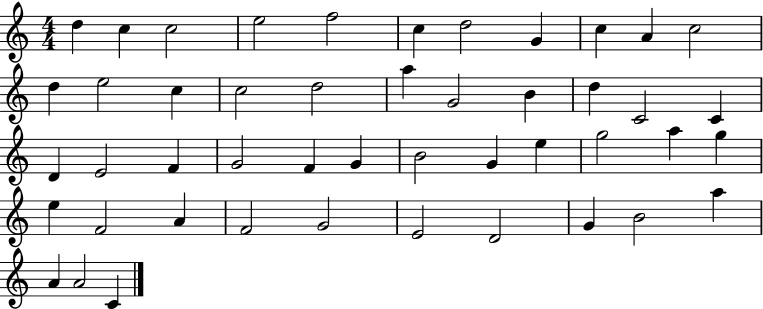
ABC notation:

X:1
T:
M:4/4
L:1/8
K:C
d2 c2 c4 | e4 f4 | c2 d4 G2 | c2 A2 c4 |
d2 e4 c2 | c4 d4 | a2 G4 B2 | d2 C4 C2 |
D2 E4 F2 | G4 F2 G2 | B4 G2 e2 | g4 a2 g2 |
e2 F4 A2 | F4 G4 | E4 D4 | G2 B4 a2 |
A2 A4 C2 |]